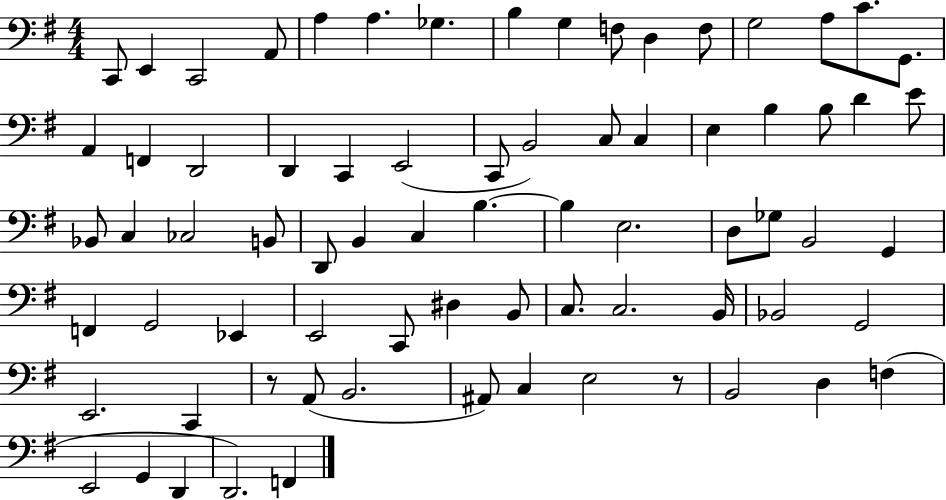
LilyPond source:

{
  \clef bass
  \numericTimeSignature
  \time 4/4
  \key g \major
  c,8 e,4 c,2 a,8 | a4 a4. ges4. | b4 g4 f8 d4 f8 | g2 a8 c'8. g,8. | \break a,4 f,4 d,2 | d,4 c,4 e,2( | c,8 b,2) c8 c4 | e4 b4 b8 d'4 e'8 | \break bes,8 c4 ces2 b,8 | d,8 b,4 c4 b4.~ | b4 e2. | d8 ges8 b,2 g,4 | \break f,4 g,2 ees,4 | e,2 c,8 dis4 b,8 | c8. c2. b,16 | bes,2 g,2 | \break e,2. c,4 | r8 a,8( b,2. | ais,8) c4 e2 r8 | b,2 d4 f4( | \break e,2 g,4 d,4 | d,2.) f,4 | \bar "|."
}